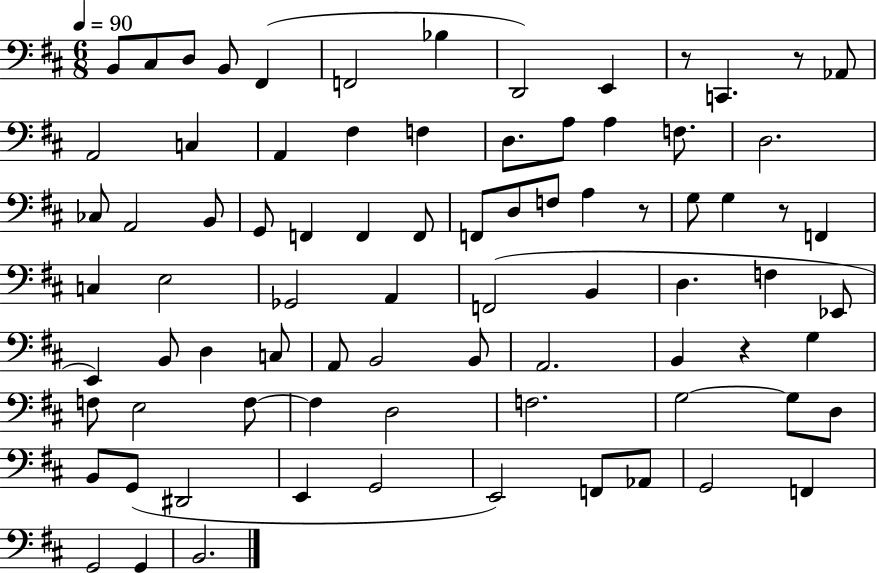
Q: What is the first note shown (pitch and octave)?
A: B2